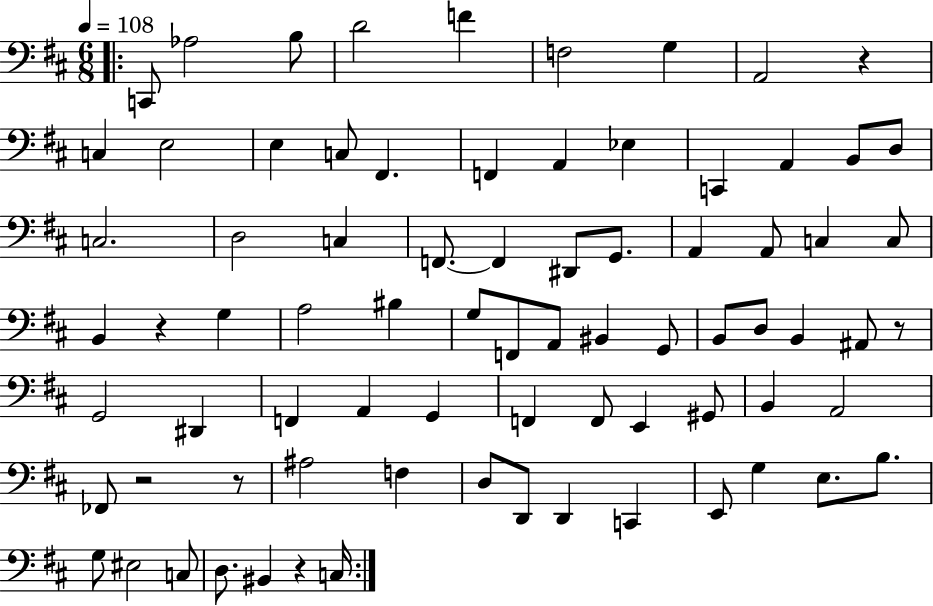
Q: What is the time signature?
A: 6/8